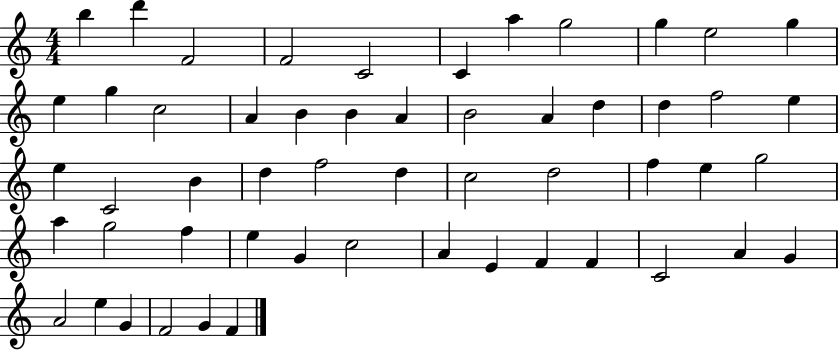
{
  \clef treble
  \numericTimeSignature
  \time 4/4
  \key c \major
  b''4 d'''4 f'2 | f'2 c'2 | c'4 a''4 g''2 | g''4 e''2 g''4 | \break e''4 g''4 c''2 | a'4 b'4 b'4 a'4 | b'2 a'4 d''4 | d''4 f''2 e''4 | \break e''4 c'2 b'4 | d''4 f''2 d''4 | c''2 d''2 | f''4 e''4 g''2 | \break a''4 g''2 f''4 | e''4 g'4 c''2 | a'4 e'4 f'4 f'4 | c'2 a'4 g'4 | \break a'2 e''4 g'4 | f'2 g'4 f'4 | \bar "|."
}